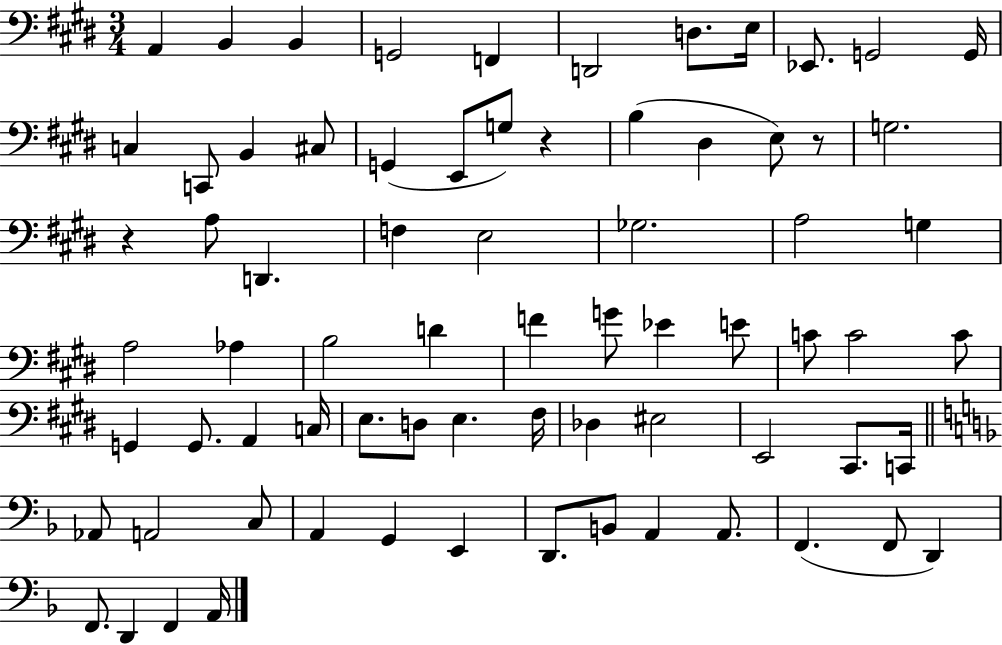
A2/q B2/q B2/q G2/h F2/q D2/h D3/e. E3/s Eb2/e. G2/h G2/s C3/q C2/e B2/q C#3/e G2/q E2/e G3/e R/q B3/q D#3/q E3/e R/e G3/h. R/q A3/e D2/q. F3/q E3/h Gb3/h. A3/h G3/q A3/h Ab3/q B3/h D4/q F4/q G4/e Eb4/q E4/e C4/e C4/h C4/e G2/q G2/e. A2/q C3/s E3/e. D3/e E3/q. F#3/s Db3/q E#3/h E2/h C#2/e. C2/s Ab2/e A2/h C3/e A2/q G2/q E2/q D2/e. B2/e A2/q A2/e. F2/q. F2/e D2/q F2/e. D2/q F2/q A2/s